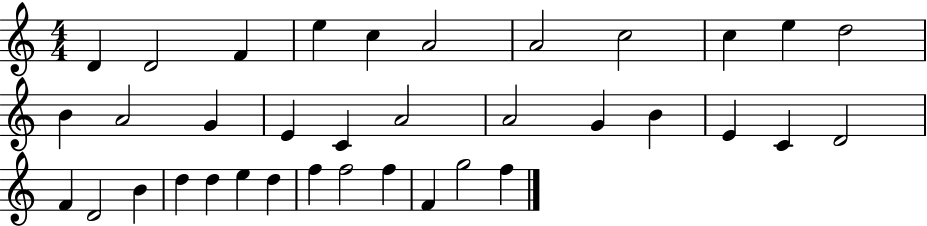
D4/q D4/h F4/q E5/q C5/q A4/h A4/h C5/h C5/q E5/q D5/h B4/q A4/h G4/q E4/q C4/q A4/h A4/h G4/q B4/q E4/q C4/q D4/h F4/q D4/h B4/q D5/q D5/q E5/q D5/q F5/q F5/h F5/q F4/q G5/h F5/q